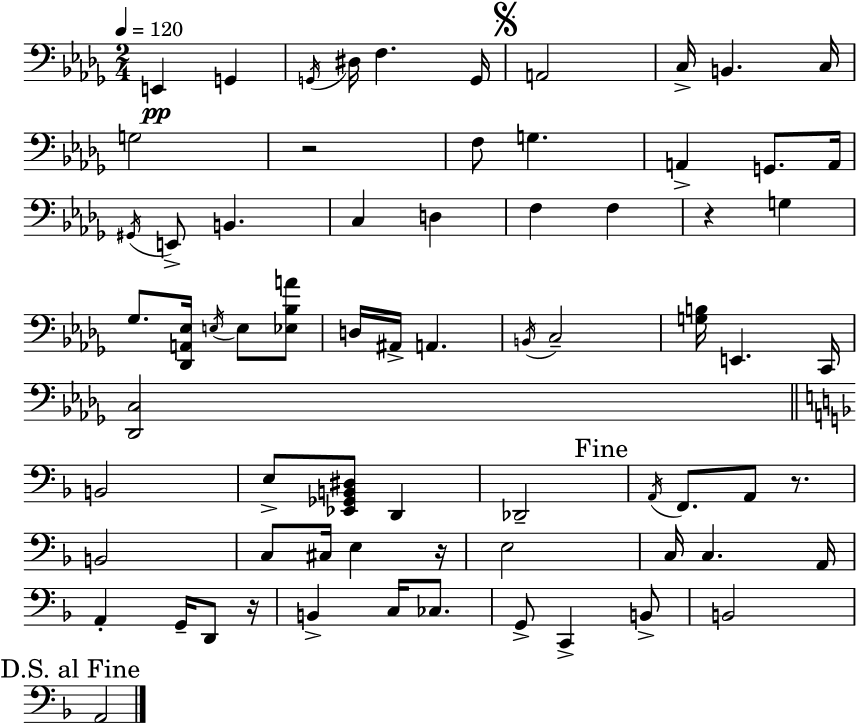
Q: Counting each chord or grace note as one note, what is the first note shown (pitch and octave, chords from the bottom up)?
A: E2